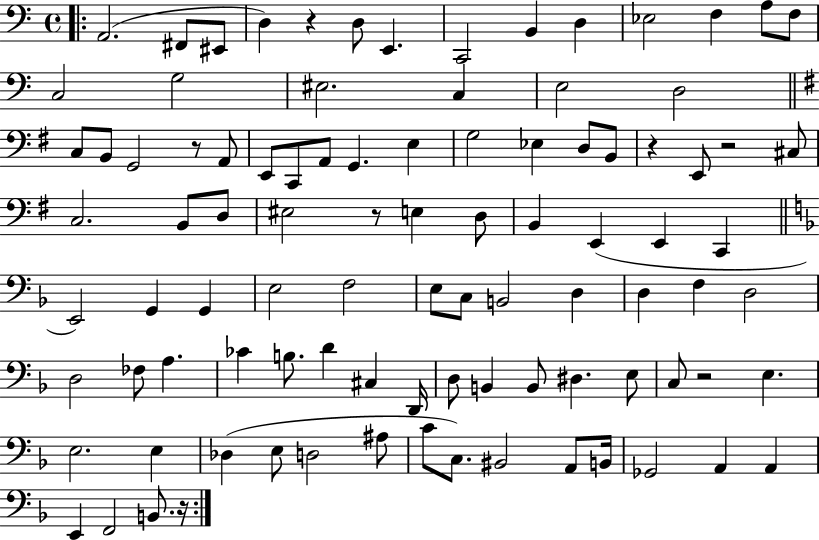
{
  \clef bass
  \time 4/4
  \defaultTimeSignature
  \key c \major
  \repeat volta 2 { \bar ".|:" a,2.( fis,8 eis,8 | d4) r4 d8 e,4. | c,2 b,4 d4 | ees2 f4 a8 f8 | \break c2 g2 | eis2. c4 | e2 d2 | \bar "||" \break \key g \major c8 b,8 g,2 r8 a,8 | e,8 c,8 a,8 g,4. e4 | g2 ees4 d8 b,8 | r4 e,8 r2 cis8 | \break c2. b,8 d8 | eis2 r8 e4 d8 | b,4 e,4( e,4 c,4 | \bar "||" \break \key d \minor e,2) g,4 g,4 | e2 f2 | e8 c8 b,2 d4 | d4 f4 d2 | \break d2 fes8 a4. | ces'4 b8. d'4 cis4 d,16 | d8 b,4 b,8 dis4. e8 | c8 r2 e4. | \break e2. e4 | des4( e8 d2 ais8 | c'8 c8.) bis,2 a,8 b,16 | ges,2 a,4 a,4 | \break e,4 f,2 b,8. r16 | }
}